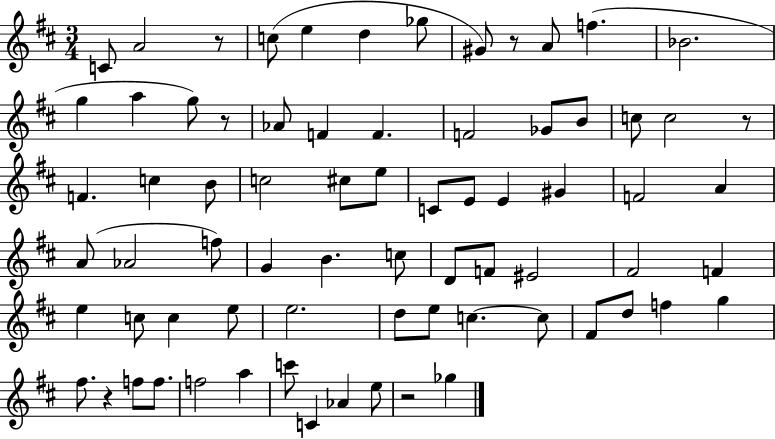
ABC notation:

X:1
T:
M:3/4
L:1/8
K:D
=C A4 z | (=c e2 d2 _g | ^G) z A (=f3 | _B6 |
g2 a2 g) z | _A =F2 =F3 | =F4 _G B | =c =c4 z |
=F3 =c2 B | =c4 ^c e | =C E E2 ^G2 | =F4 A2 |
(A _A4 =f) | G2 B3 =c | D =F ^E4 | F4 =F2 |
e2 =c =c2 e | e6 | d e =c3- =c | F d =f2 g2 |
f3/2 z2 =f =f3/2 | =f4 a2 | =c' =C2 _A2 e | z4 _g2 |]